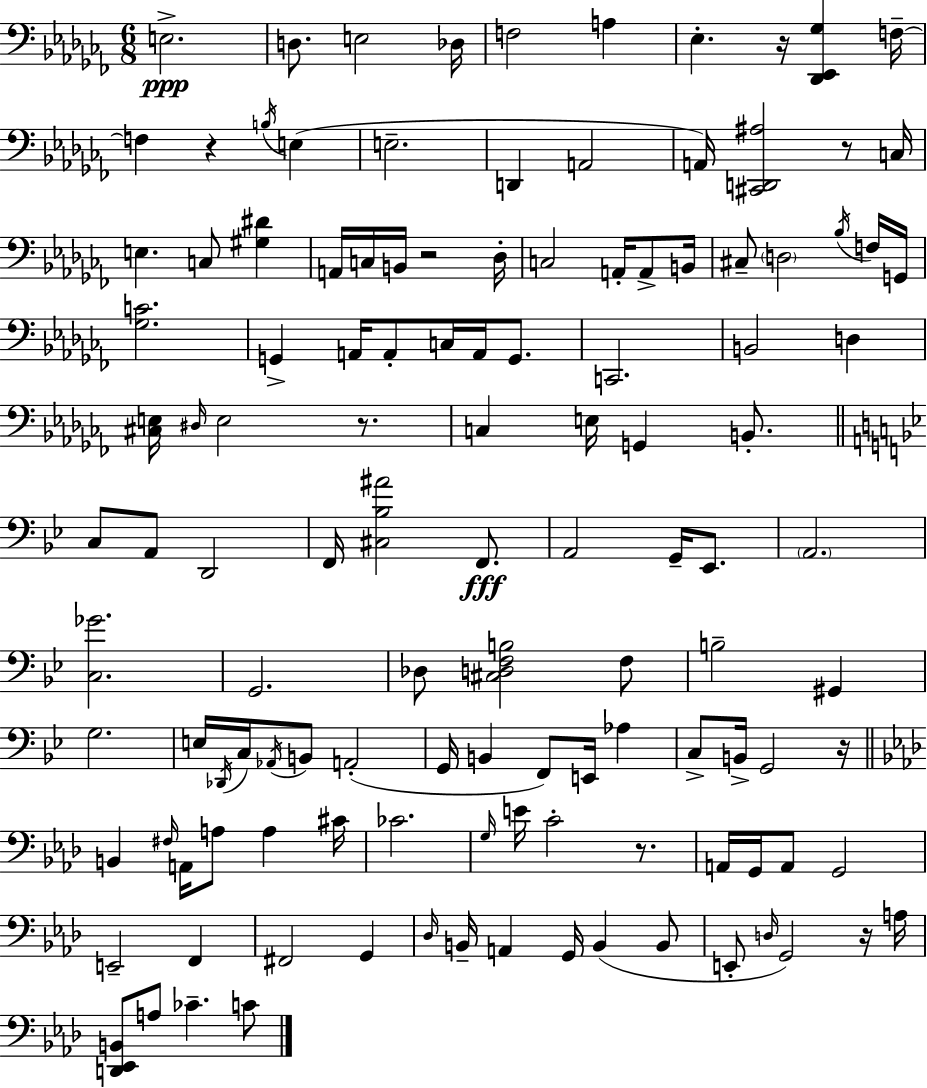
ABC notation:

X:1
T:
M:6/8
L:1/8
K:Abm clef=bass
!ppp!!accent!=E,6 | =D,3/2 =E,4 _D,/2 | =F,4 =A,2 | .E,3 z/2 [D,,E,,G,]2 !tenuto!=F,/2- |
=F,2 z2 {/=B,/2} (=E,2 | !tenuto!=E,6 | =D,,2 =A,,4 | =A,,/2) [^C,,=D,,^A,]4 z =C,/2 |
=E,3 =C, [^G,^D]2 | =A,,/2 =C,/2 =B,,/2 z4 .D,/2 | =C,4 .=A,,/2 !accent!=A,, =B,,/2 | !tenuto!^C, =D,4 {/B,/2} =F,/2 =G,,/2 |
[G,=C]6 | !accent!=G,,2 =A,,/2 .=A,, =C,/2 =A,,/2 =G,,3/2 | =C,,6 | =B,,4 =D,2 |
[^C,=E,]/2 {^D,/2} =E,4 z3/2 | =C,2 =E,/2 =G,,2 .=B,,3/2 ||
K:Gm clef=bass
C, A,, D,,4 | F,,/2 [^C,B,^A]4 !fff!F,,3/2 | A,,4 !tenuto!G,,/2 E,,3/2 | A,,6 |
[C,_G]6 | G,,6 | _D, [^C,=D,F,=B,]4 F, | !tenuto!=B,4 ^G,,2 |
G,6 | =E,/2 {/_D,,/2} C,/2 {/_A,,/2} =B,, (.=A,,4 | G,,/2 =B,,2 F,,) =E,,/2 _A,2 | !accent!C, !accent!=B,,/2 G,,4 z/2 ||
K:Fm clef=bass
=B,,2 {^F,/2} =A,,/2 =A, =A,2 ^C/2 | _C6 | {G,/2} =E/2 .C4 z3/2 | =A,,/2 G,,/2 =A,, G,,4 |
!tenuto!=E,,4 F,,2 | ^F,,4 G,,2 | {D,/2} !tenuto!=B,,/2 =A,,2 G,,/2 (=B,,2 =B,, | .=E,, {=D,/2} G,,4) z/2 =A,/2 |
[=D,,E,,=B,,] =A, !tenuto!_C3 =C |]